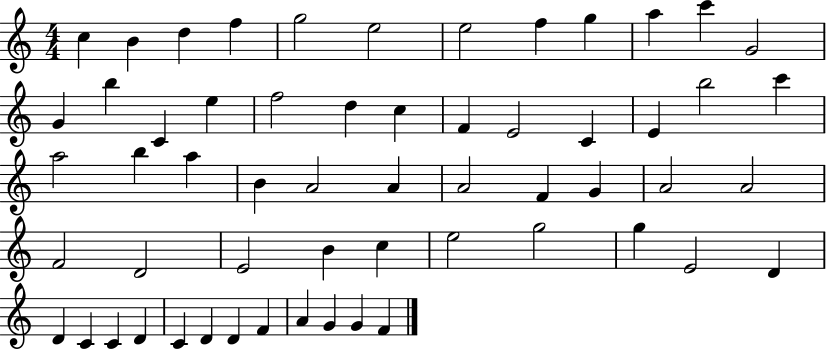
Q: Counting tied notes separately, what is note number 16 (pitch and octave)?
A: E5